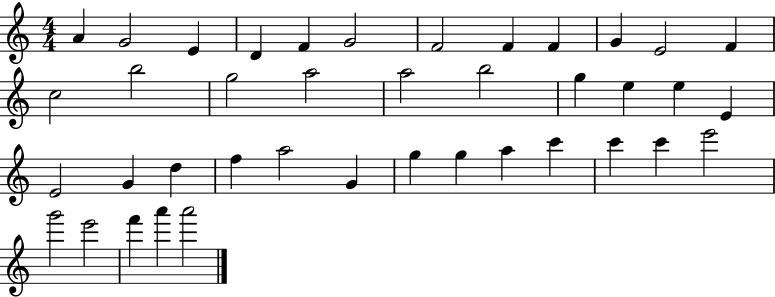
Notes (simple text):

A4/q G4/h E4/q D4/q F4/q G4/h F4/h F4/q F4/q G4/q E4/h F4/q C5/h B5/h G5/h A5/h A5/h B5/h G5/q E5/q E5/q E4/q E4/h G4/q D5/q F5/q A5/h G4/q G5/q G5/q A5/q C6/q C6/q C6/q E6/h G6/h E6/h F6/q A6/q A6/h